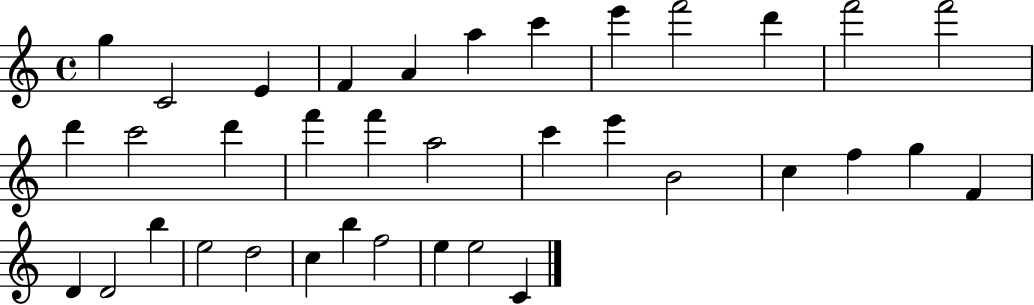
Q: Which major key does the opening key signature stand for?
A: C major